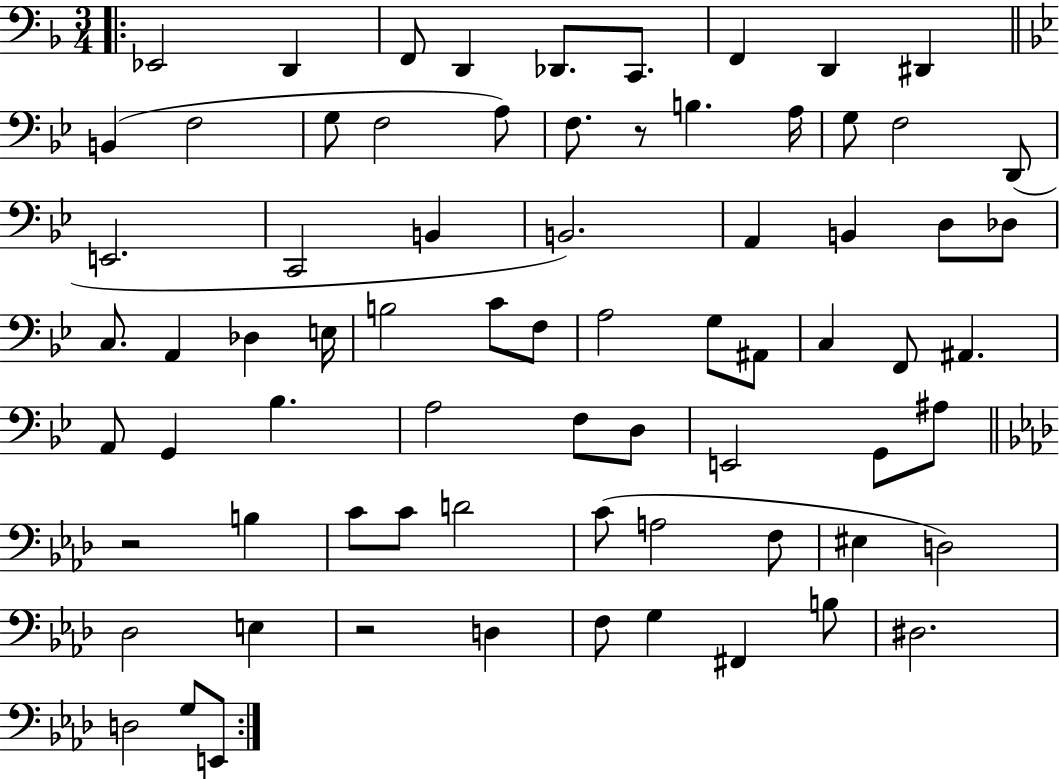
{
  \clef bass
  \numericTimeSignature
  \time 3/4
  \key f \major
  \repeat volta 2 { \bar ".|:" ees,2 d,4 | f,8 d,4 des,8. c,8. | f,4 d,4 dis,4 | \bar "||" \break \key bes \major b,4( f2 | g8 f2 a8) | f8. r8 b4. a16 | g8 f2 d,8( | \break e,2. | c,2 b,4 | b,2.) | a,4 b,4 d8 des8 | \break c8. a,4 des4 e16 | b2 c'8 f8 | a2 g8 ais,8 | c4 f,8 ais,4. | \break a,8 g,4 bes4. | a2 f8 d8 | e,2 g,8 ais8 | \bar "||" \break \key aes \major r2 b4 | c'8 c'8 d'2 | c'8( a2 f8 | eis4 d2) | \break des2 e4 | r2 d4 | f8 g4 fis,4 b8 | dis2. | \break d2 g8 e,8 | }
}